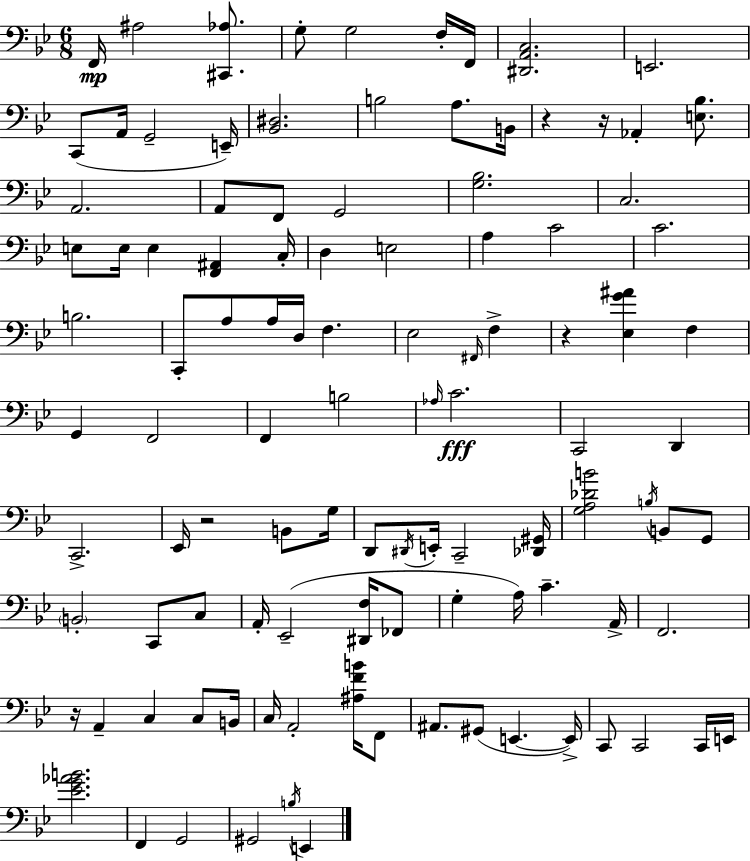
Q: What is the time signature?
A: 6/8